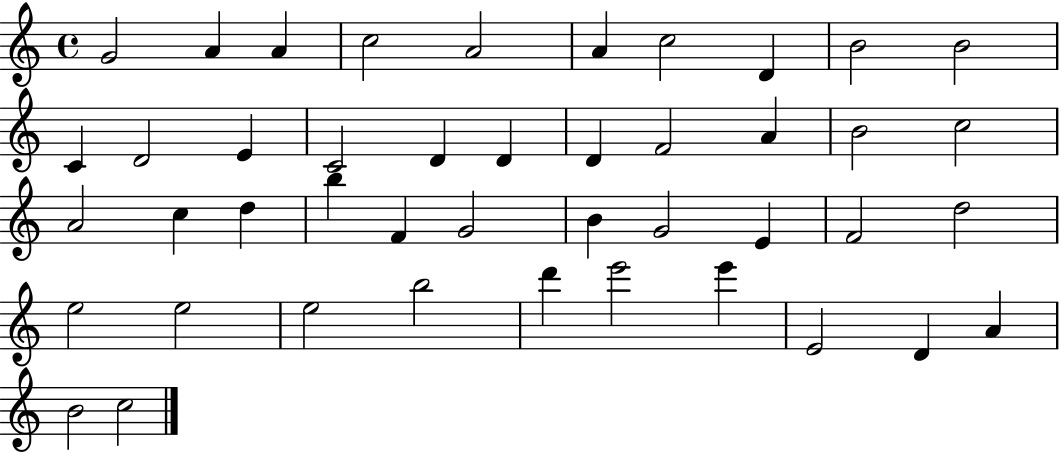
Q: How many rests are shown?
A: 0